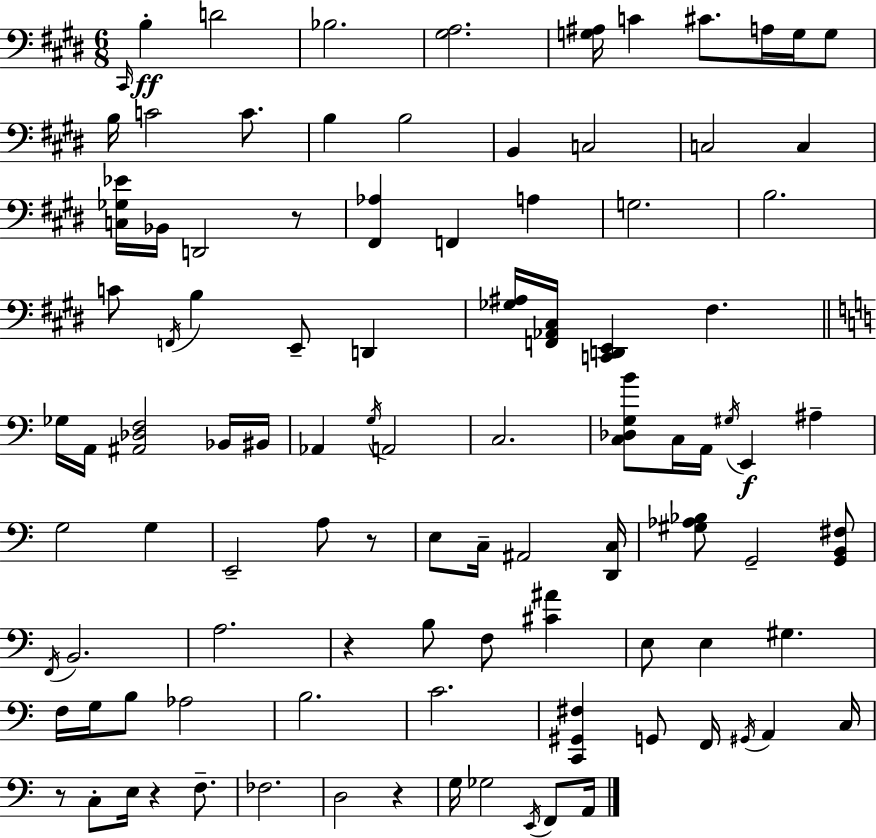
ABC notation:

X:1
T:
M:6/8
L:1/8
K:E clef=bass
{C,,/2} !ff!.B,2 =D4 | _B,6 | [G,A,]6 | [=G,^A,]/2 =C2 ^C3/2 =A,/2 =G,/2 =G, |
B,/2 =C4 =C3/2 | B,2 B,4 | B,,2 =C,4 | =C,4 =C,2 |
[=C,_G,_E]/2 _B,,/2 =D,,4 z | [F,,_A,]2 =F,,2 =A,2 | =G,6 | B,6 |
=C {/=F,,/2} B,2 !tenuto!E,, =D,,2 | [_G,^A,]/2 [=F,,_A,,C,]/2 [=C,,=D,,E,,]2 ^F,3 ||
K:C clef=bass
_G,/2 A,,/2 [^A,,_D,F,]4 _B,,/2 ^B,,/2 | _A,,2 {/G,/2} =A,,4 | C,6 | [C,_D,G,B] C,/2 A,,/2 {/^G,/2} !f!E,,2 !tenuto!^A,2 |
G,4 G,2 | !tenuto!E,,4 A, z | E, !tenuto!C,/2 ^A,,4 [D,,C,]/2 | [^G,_A,_B,] !tenuto!=G,,4 [=G,,=B,,^F,] |
{/F,,/2} B,,6 | A,6 | z2 B, F, [^C^A]2 | E, E,2 ^G,3 |
F,/2 G,/2 B, _A,4 | B,6 | C6 | [C,,^G,,^F,]2 =G,, =F,,/2 {/^G,,/2} A,,2 C,/2 |
z .C, E,/2 z2 !tenuto!F,3/2 | _F,6 | D,4 z2 | G,/2 _G,4 {/E,,/2} F,, A,,/2 |]